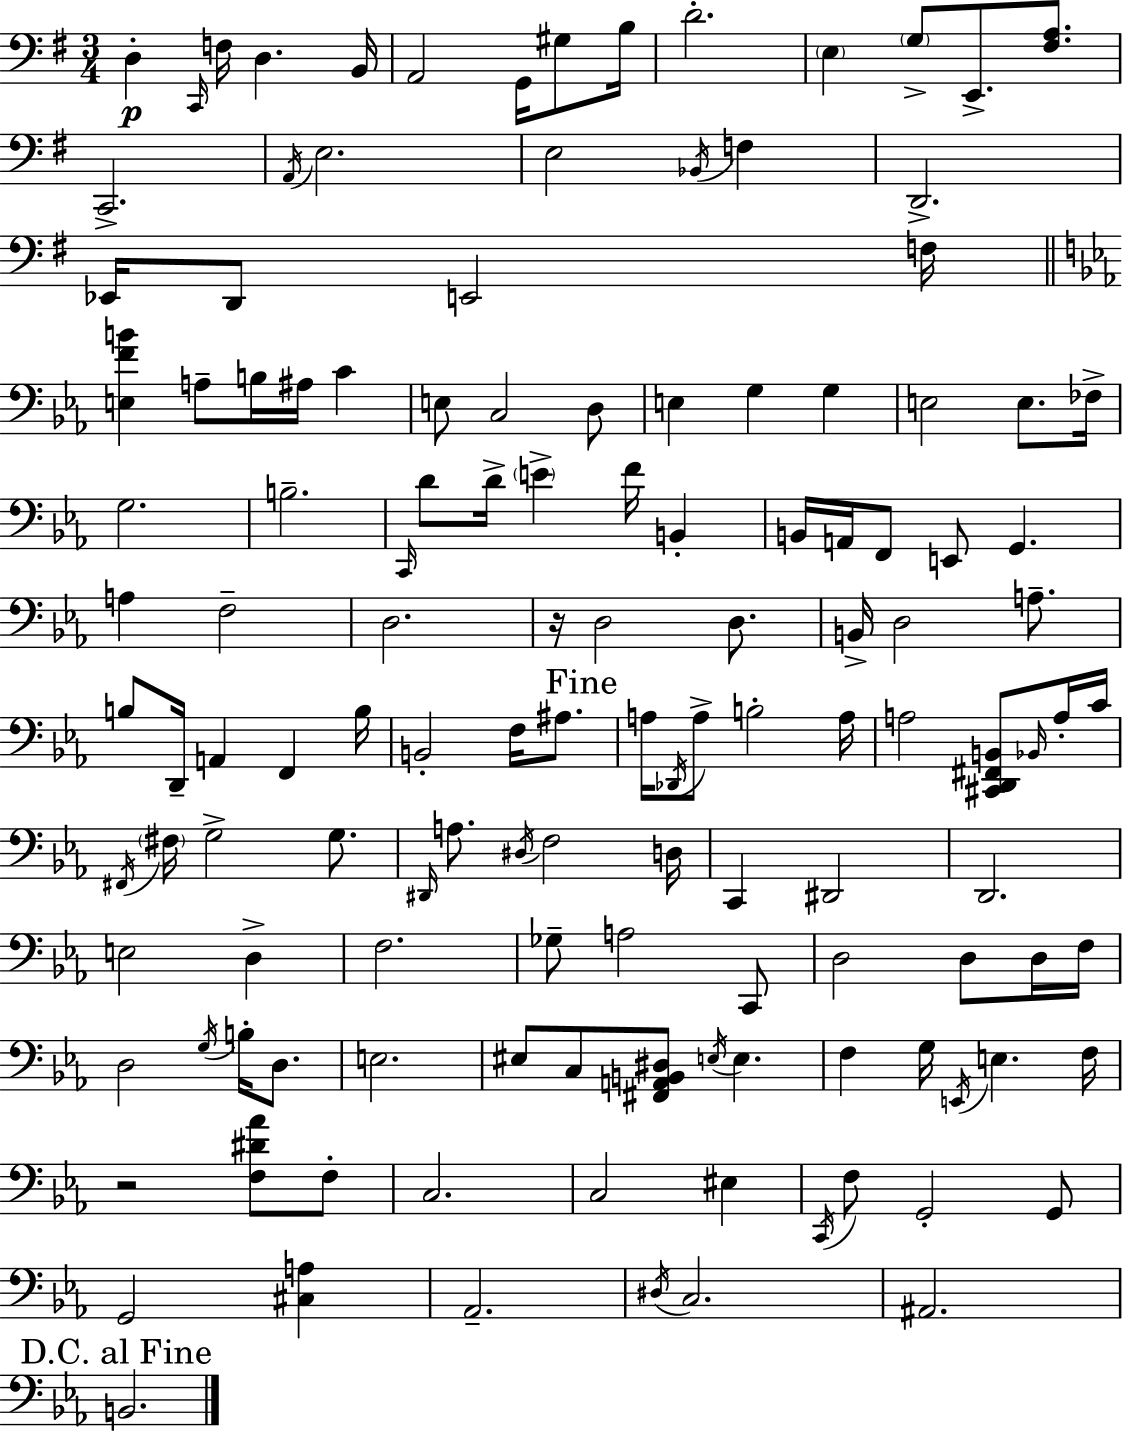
{
  \clef bass
  \numericTimeSignature
  \time 3/4
  \key e \minor
  d4-.\p \grace { c,16 } f16 d4. b,16 | a,2 g,16 gis8 b16 | d'2.-. | \parenthesize e4 \parenthesize g8-> e,8.-> <fis a>8. | \break c,2.-> | \acciaccatura { a,16 } e2. | e2 \acciaccatura { bes,16 } f4 | d,2.-> | \break ees,16 d,8 e,2 f16 | \bar "||" \break \key c \minor <e f' b'>4 a8-- b16 ais16 c'4 | e8 c2 d8 | e4 g4 g4 | e2 e8. fes16-> | \break g2. | b2.-- | \grace { c,16 } d'8 d'16-> \parenthesize e'4-> f'16 b,4-. | b,16 a,16 f,8 e,8 g,4. | \break a4 f2-- | d2. | r16 d2 d8. | b,16-> d2 a8.-- | \break b8 d,16-- a,4 f,4 b16 | b,2-. f16 ais8. | \once \override Score.RehearsalMark.break-visibility = #begin-of-line-invisible \once \override Score.RehearsalMark.self-alignment-X = #RIGHT \mark "Fine" a16 \acciaccatura { des,16 } a8-> b2-. a16 | a2 <cis, d, fis, b,>8 \grace { bes,16 } a16-. c'16 | \break \acciaccatura { fis,16 } \parenthesize fis16 g2-> g8. | \grace { dis,16 } a8. \acciaccatura { dis16 } f2 d16 | c,4 dis,2 | d,2. | \break e2 d4-> | f2. | ges8-- a2 c,8 | d2 d8 d16 f16 | \break d2 \acciaccatura { g16 } b16-. d8. | e2. | eis8 c8 <fis, a, b, dis>8 \acciaccatura { e16 } e4. | f4 g16 \acciaccatura { e,16 } e4. f16 | \break r2 <f dis' aes'>8 f8-. | c2. | c2 eis4 | \acciaccatura { c,16 } f8 g,2-. g,8 | \break g,2 <cis a>4 | aes,2.-- | \acciaccatura { dis16 } c2. | ais,2. | \break b,2. | \once \override Score.RehearsalMark.break-visibility = #begin-of-line-invisible \once \override Score.RehearsalMark.self-alignment-X = #RIGHT \mark "D.C. al Fine" \bar "|."
}